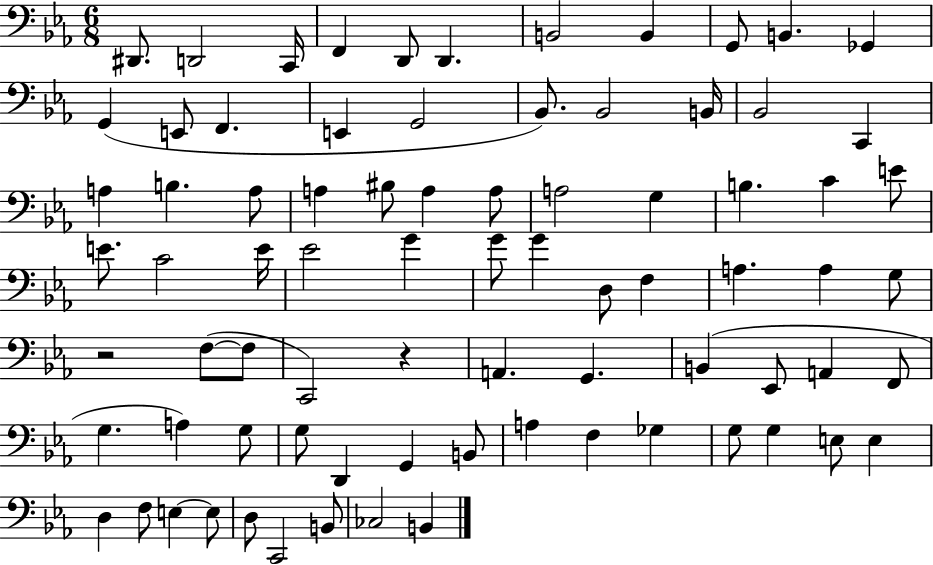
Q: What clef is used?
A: bass